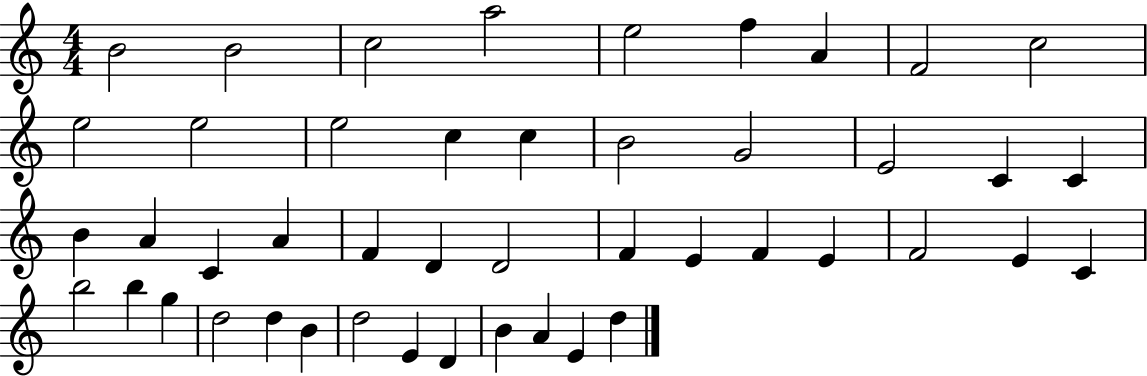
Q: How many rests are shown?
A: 0